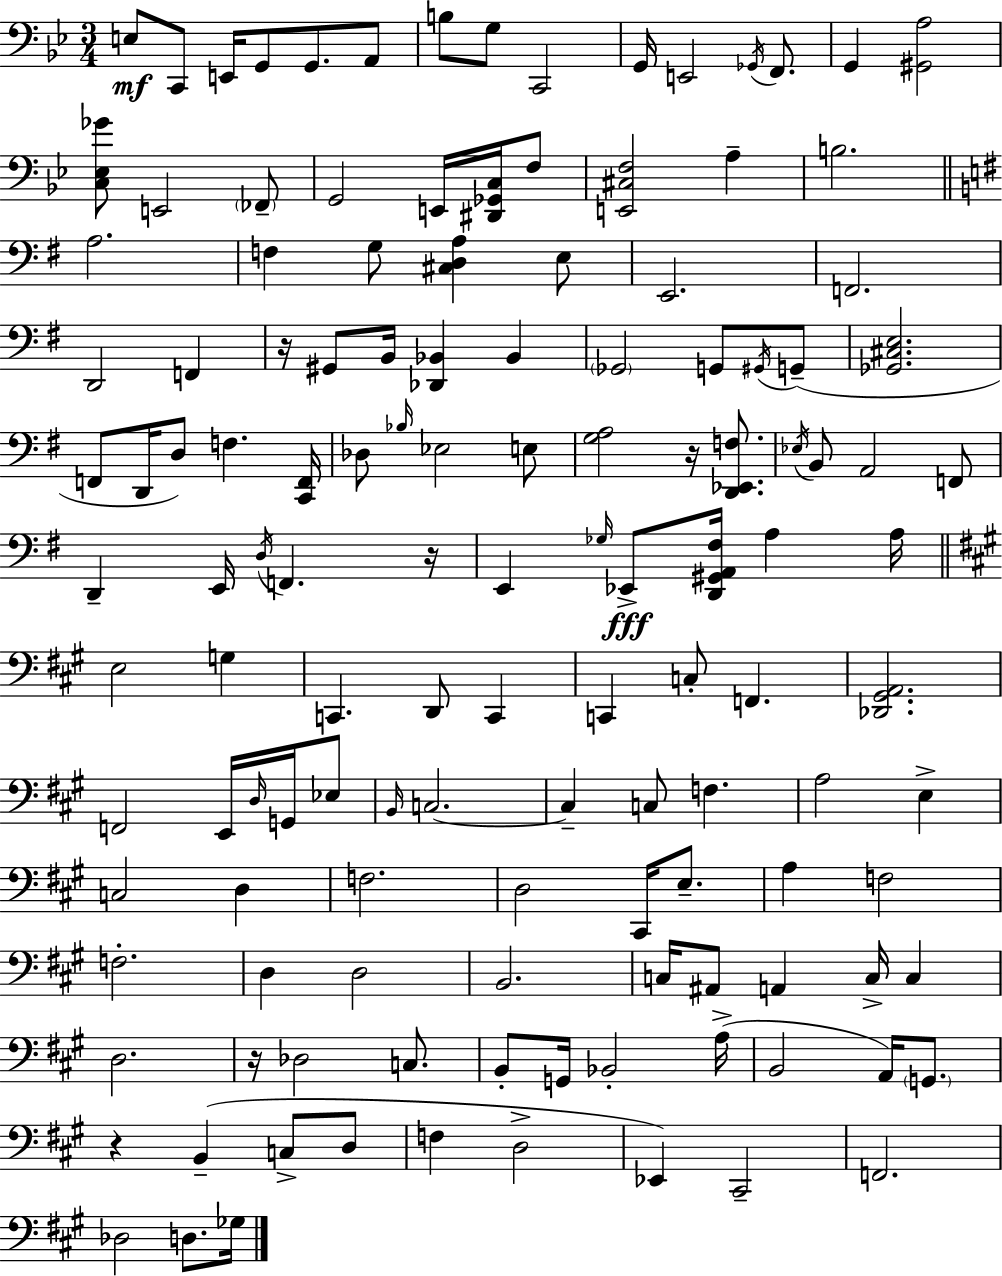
X:1
T:
M:3/4
L:1/8
K:Gm clef=bass
!mf!=E, C,, =E,,/2 G,, G,,3/2 A,, | =B, G, C,,4 | G,,/2 =E,,4 {/_G,,/2} F,,3/2 | G,,2 [^G,,A,]4 |
[C,E,_G] =E,,4 !tenuto!_F,, | G,,4 =E,,/2 [^D,,_G,,C,]/2 F, | [=E,,^C,F,]4 !tenuto!A,2 | =B,6 ||
K:G clef=bass
A,6 | =F,2 G, [^C,D,A,]2 E, | E,,6 | =F,,6 |
D,,4 =F,,2 | z/2 ^G,, B,,/2 [_D,,_B,,]2 _B,,2 | _G,,4 =G,, {/^G,,/2} (!tenuto!=G,, | [_G,,^C,E,]6 |
=F,, D,,/2 D,) =F,3 [C,,=F,,]/2 | _D, {_B,/2} _E,4 =E, | [G,A,]4 z/2 [D,,_E,,=F,]3/2 | {/_E,/2} B,, A,,4 =F,, |
!tenuto!D,,2 E,,/2 {/D,/2} =F,,3 z/2 | E,,2 {_G,/2} !fff!!accent!_E,, [D,,^G,,A,,F,]/2 A,2 A,/2 ||
K:A clef=bass
E,4 =G,2 | =C,,3 D,, =C,,2 | =C,,2 .=C, =F,,3 | [_D,,G,,A,,]6 |
=F,,4 E,,/2 {D,/2} =G,,/2 _E, | {B,,/2} =C,6- | !tenuto!=C,2 =C, =F,3 | A,4 !accent!E,2 |
=C,4 D,2 | =F,6 | D,4 C,,/2 !tenuto!E,3/2 | A,2 =F,4 |
.=F,6 | D,2 D,4 | B,,6 | =C,/2 ^A,, =A,,2 !accent!=C,/2 =C,2 |
D,6 | z/2 _D,4 =C,3/2 | .B,, =G,,/2 ._B,,4 (!accent!A,/2 | B,,4 A,,/2) =G,,3/2 |
z2 (!tenuto!B,,2 !accent!=C, D, | =F,2 !accent!D,4 | _E,,2) !tenuto!C,,4 | =F,,6 |
_D,4 =D,3/2 _G,/2 |]